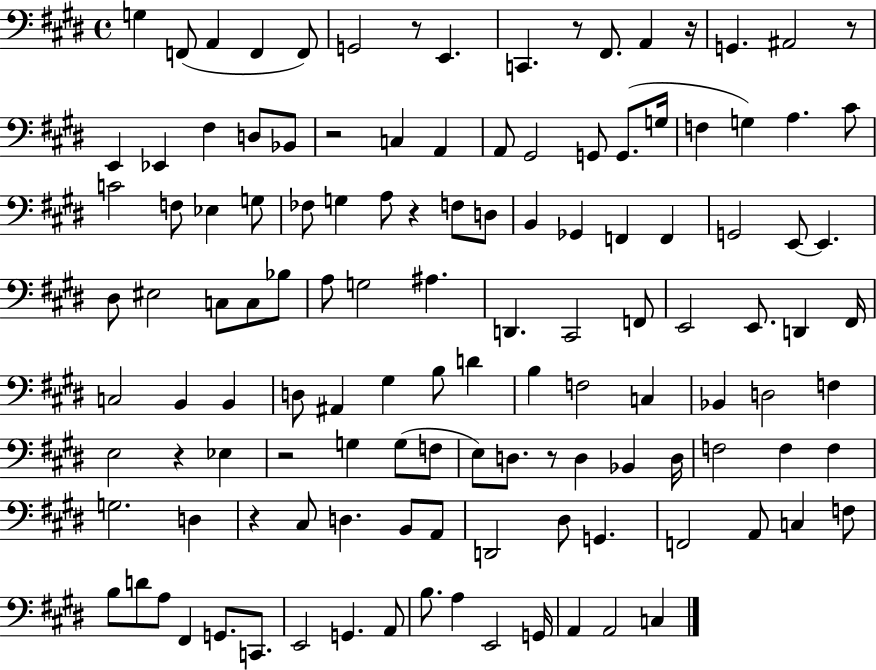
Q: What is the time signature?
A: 4/4